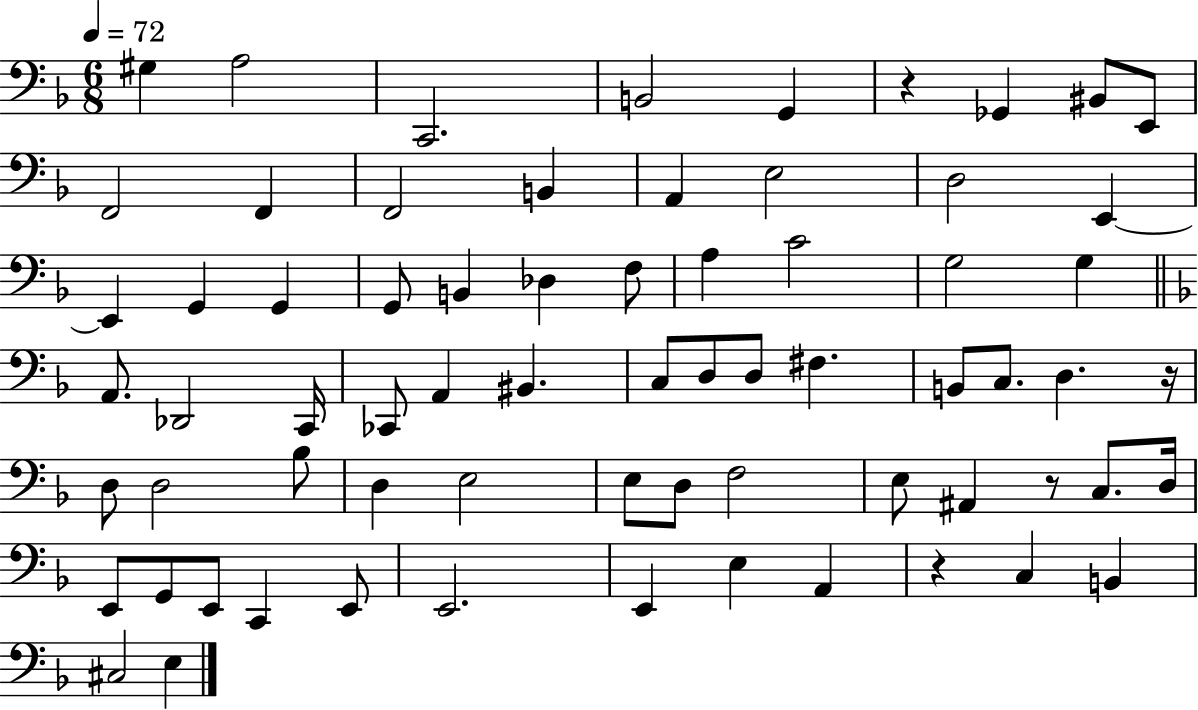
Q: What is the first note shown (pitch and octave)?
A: G#3